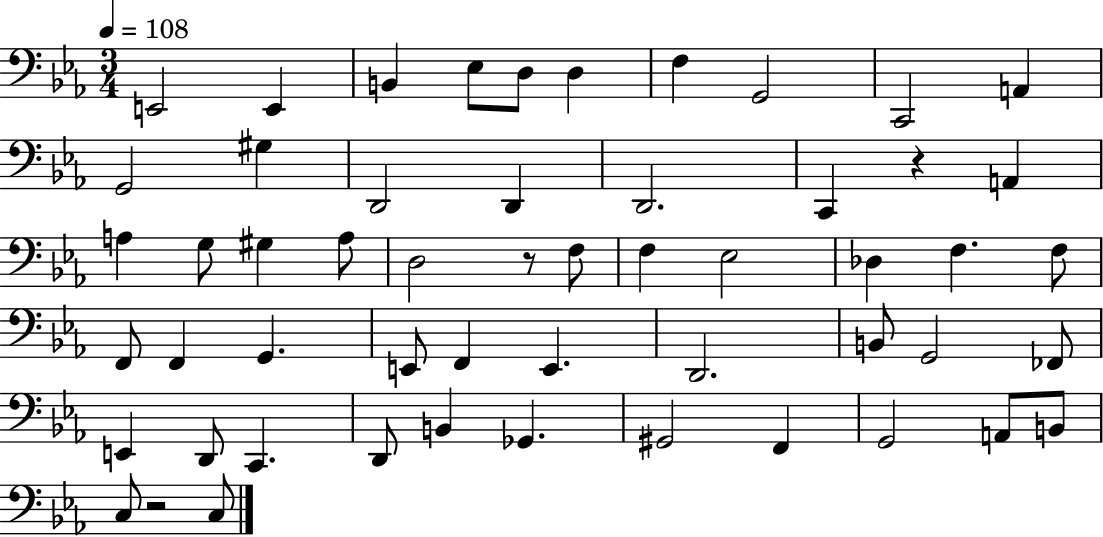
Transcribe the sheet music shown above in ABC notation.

X:1
T:
M:3/4
L:1/8
Q:1/4=108
K:Eb clef=bass
=E,,4 =E,,2 | =B,,2 E, D, D,2 | F,2 G,,4 | C,,4 =A,,2 |
G,,4 ^G,2 | D,,4 D,,2 | D,,6 | C,,2 z2 =A,,2 |
=A,2 G, ^G,2 =A, | D,4 z F, | F,2 E,4 | _D,2 F,3 F, |
F,, F,,2 G,,3 | =E,, F,,2 =E,,3 | D,,6 | =B,, G,,4 _F,, |
=E,,2 D,, C,,3 | D,, =B,,2 _G,,3 | ^G,,4 F,,2 | G,,4 =A,, =B,, |
C, z4 C, |]